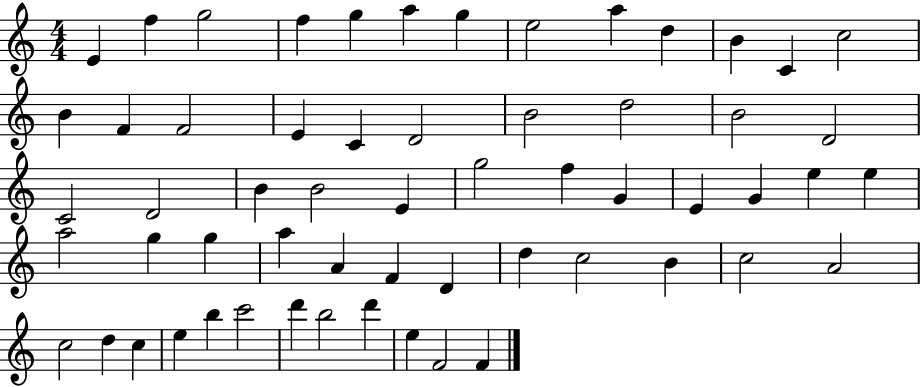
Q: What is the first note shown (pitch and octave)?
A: E4